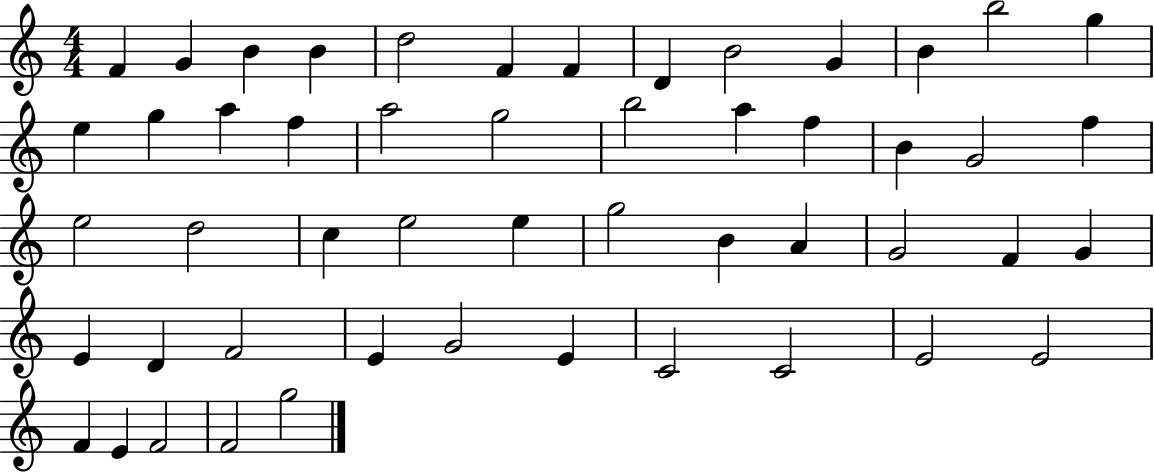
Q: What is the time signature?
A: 4/4